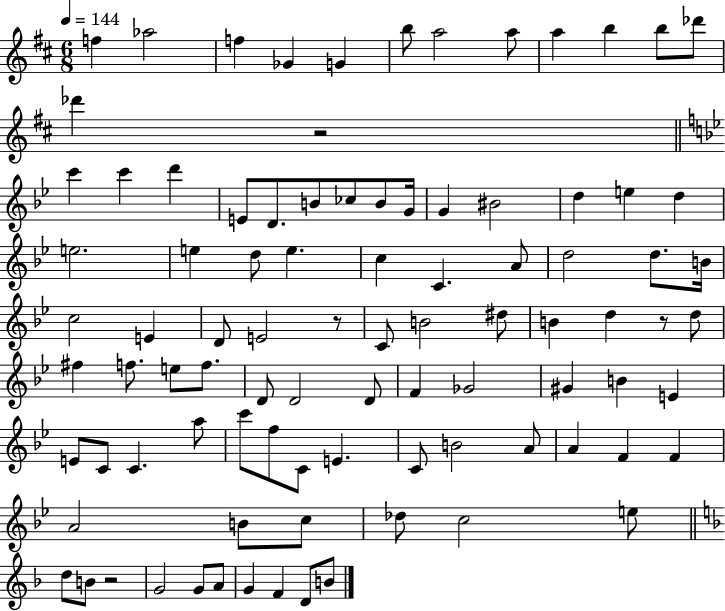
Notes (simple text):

F5/q Ab5/h F5/q Gb4/q G4/q B5/e A5/h A5/e A5/q B5/q B5/e Db6/e Db6/q R/h C6/q C6/q D6/q E4/e D4/e. B4/e Cb5/e B4/e G4/s G4/q B#4/h D5/q E5/q D5/q E5/h. E5/q D5/e E5/q. C5/q C4/q. A4/e D5/h D5/e. B4/s C5/h E4/q D4/e E4/h R/e C4/e B4/h D#5/e B4/q D5/q R/e D5/e F#5/q F5/e. E5/e F5/e. D4/e D4/h D4/e F4/q Gb4/h G#4/q B4/q E4/q E4/e C4/e C4/q. A5/e C6/e F5/e C4/e E4/q. C4/e B4/h A4/e A4/q F4/q F4/q A4/h B4/e C5/e Db5/e C5/h E5/e D5/e B4/e R/h G4/h G4/e A4/e G4/q F4/q D4/e B4/e